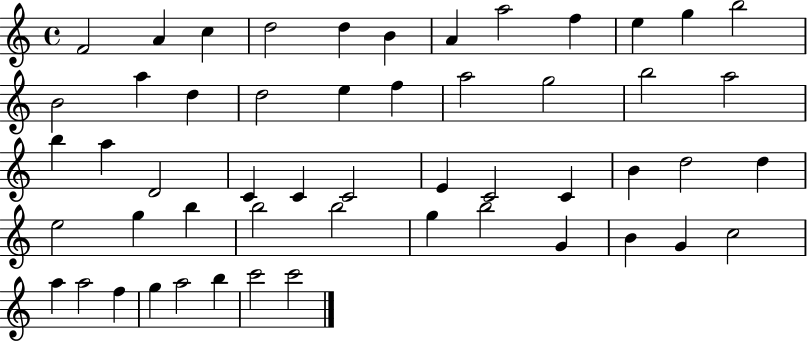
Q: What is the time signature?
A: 4/4